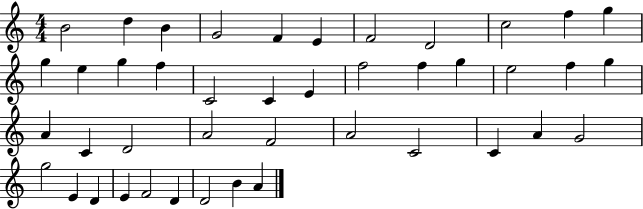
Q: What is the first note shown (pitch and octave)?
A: B4